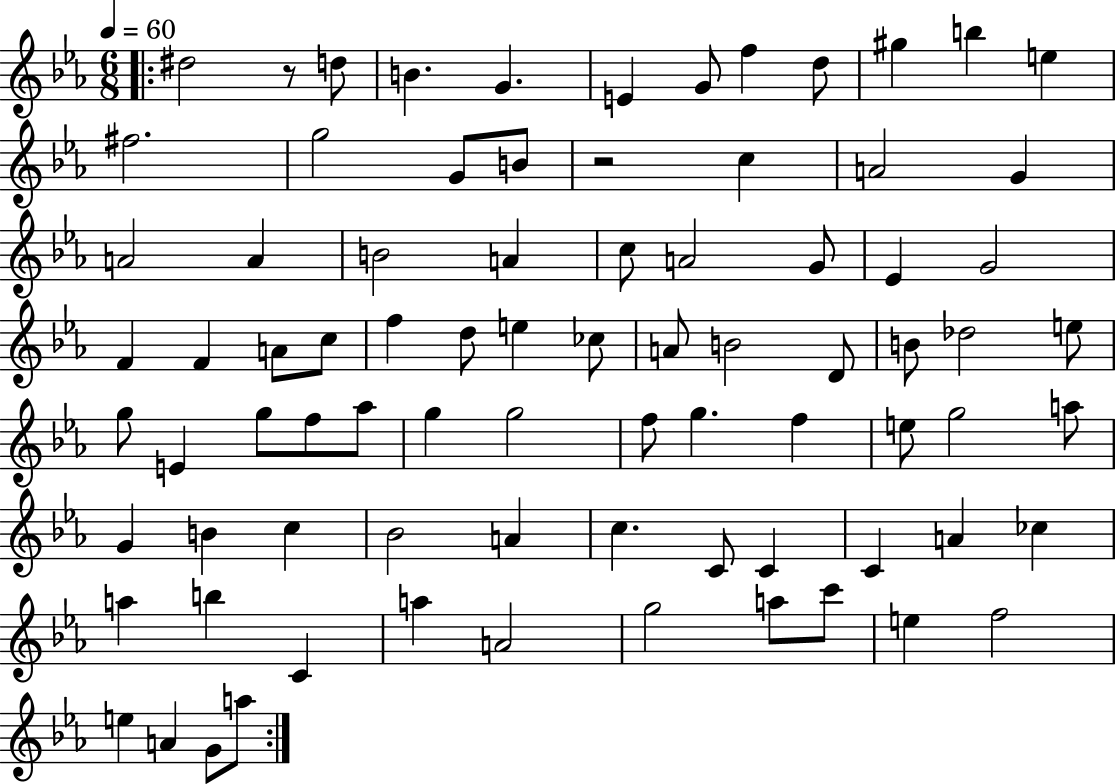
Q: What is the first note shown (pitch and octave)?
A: D#5